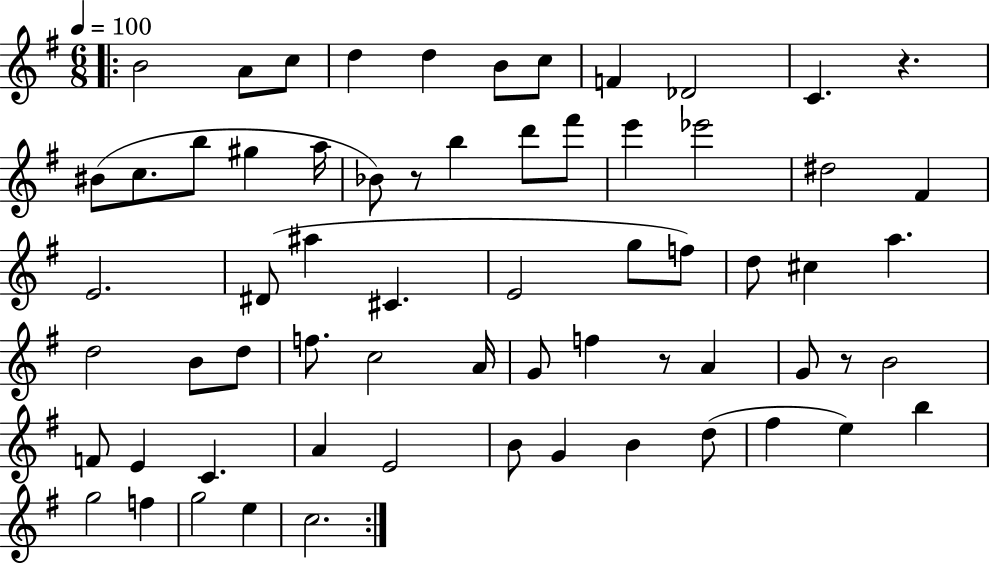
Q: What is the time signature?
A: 6/8